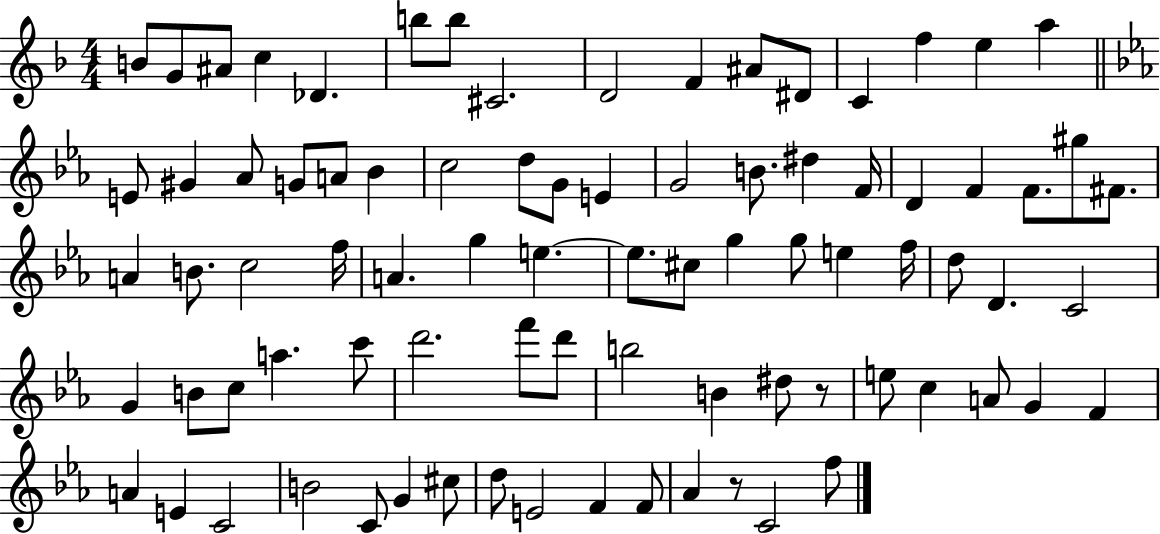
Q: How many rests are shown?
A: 2